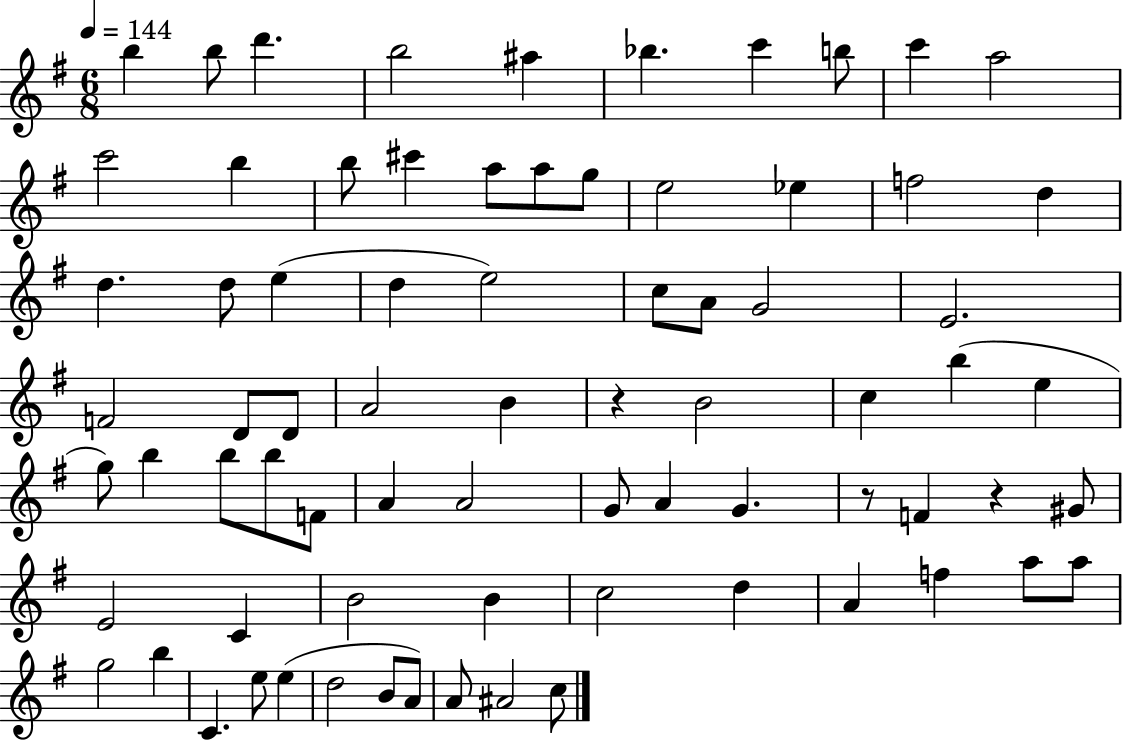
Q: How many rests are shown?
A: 3